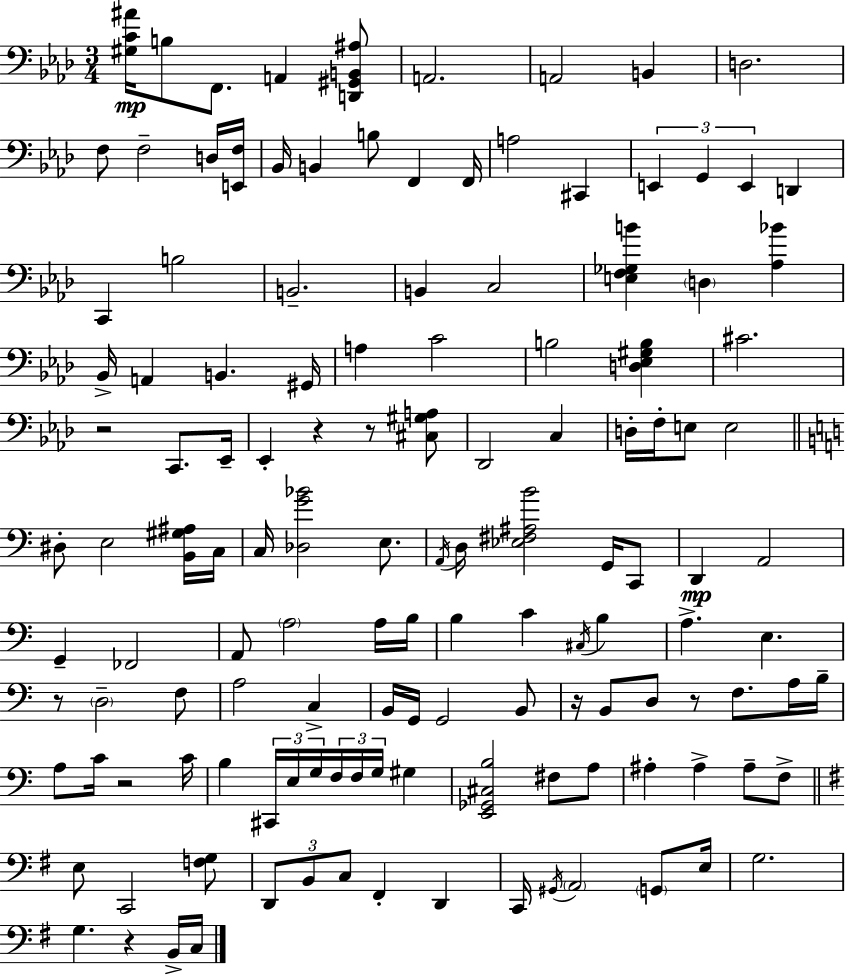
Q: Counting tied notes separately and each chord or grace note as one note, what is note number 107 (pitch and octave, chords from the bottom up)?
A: A#3